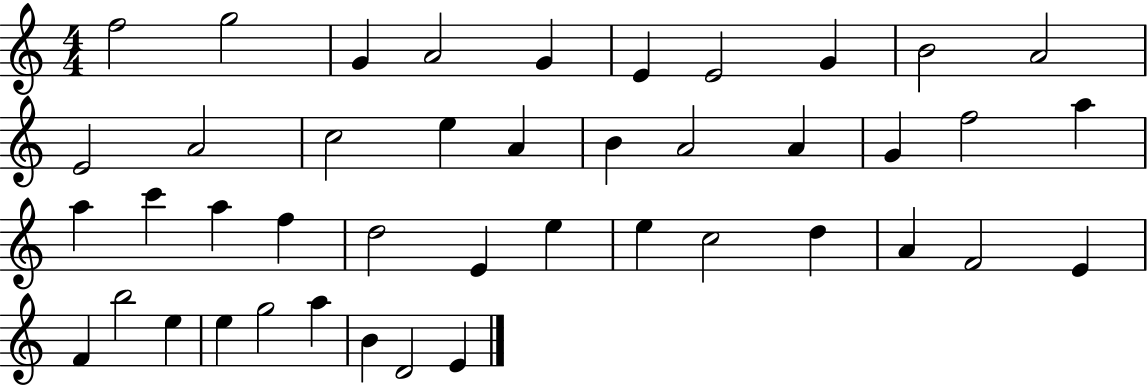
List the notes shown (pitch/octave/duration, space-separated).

F5/h G5/h G4/q A4/h G4/q E4/q E4/h G4/q B4/h A4/h E4/h A4/h C5/h E5/q A4/q B4/q A4/h A4/q G4/q F5/h A5/q A5/q C6/q A5/q F5/q D5/h E4/q E5/q E5/q C5/h D5/q A4/q F4/h E4/q F4/q B5/h E5/q E5/q G5/h A5/q B4/q D4/h E4/q